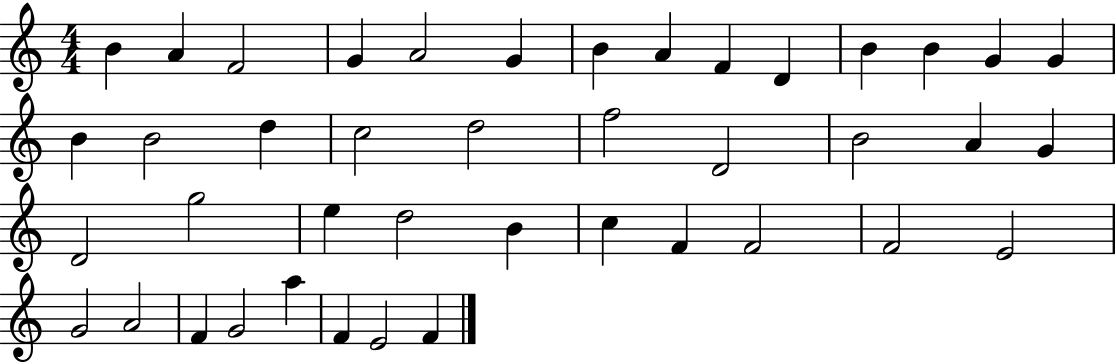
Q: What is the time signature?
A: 4/4